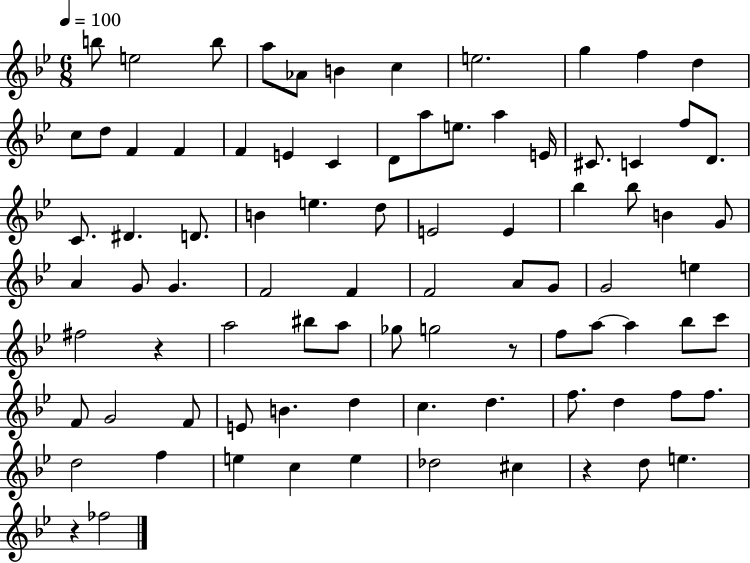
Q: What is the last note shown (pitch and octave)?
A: Fb5